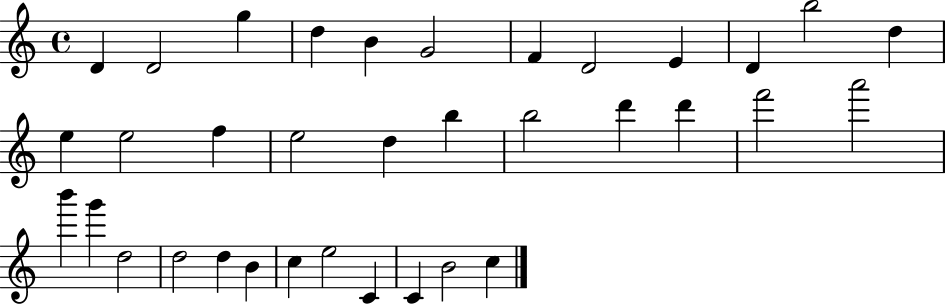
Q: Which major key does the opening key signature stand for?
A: C major